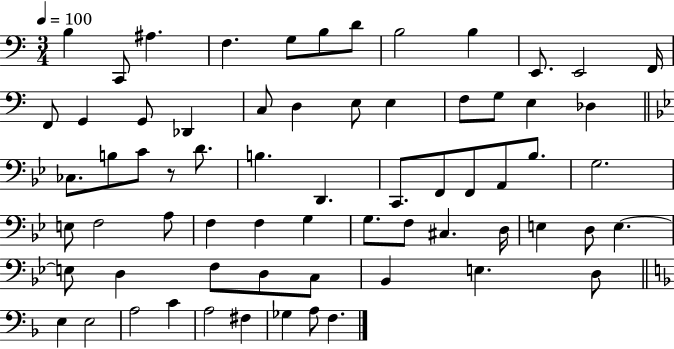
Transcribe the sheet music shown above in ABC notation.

X:1
T:
M:3/4
L:1/8
Q:1/4=100
K:C clef=bass
B,2 C,, ^A,3 | F,3 G, B, D | B,4 B,2 | E,,3/2 E,,4 F,,/2 |
F,, G,,2 G,, _D,,2 | C, D,2 E, E,2 | F, G, E,2 _D,2 ||
K:Bb clef=bass
_C,3/2 =B, =C z D3/2 | =B,3 D,,3 | C,,3/2 F,, F,, A,, B,3/2 | G,6 |
=E, F,4 A, | F,2 F,2 G,2 | G,3/2 F, ^C,3 D,/2 | =E,2 D, =E,3- |
=E, D,2 F, D, C, | B,,2 =E,3 D, ||
K:Dm clef=bass
E,2 E,4 | A,4 C2 | A,4 ^F,2 | _G,2 A, F,3 |]